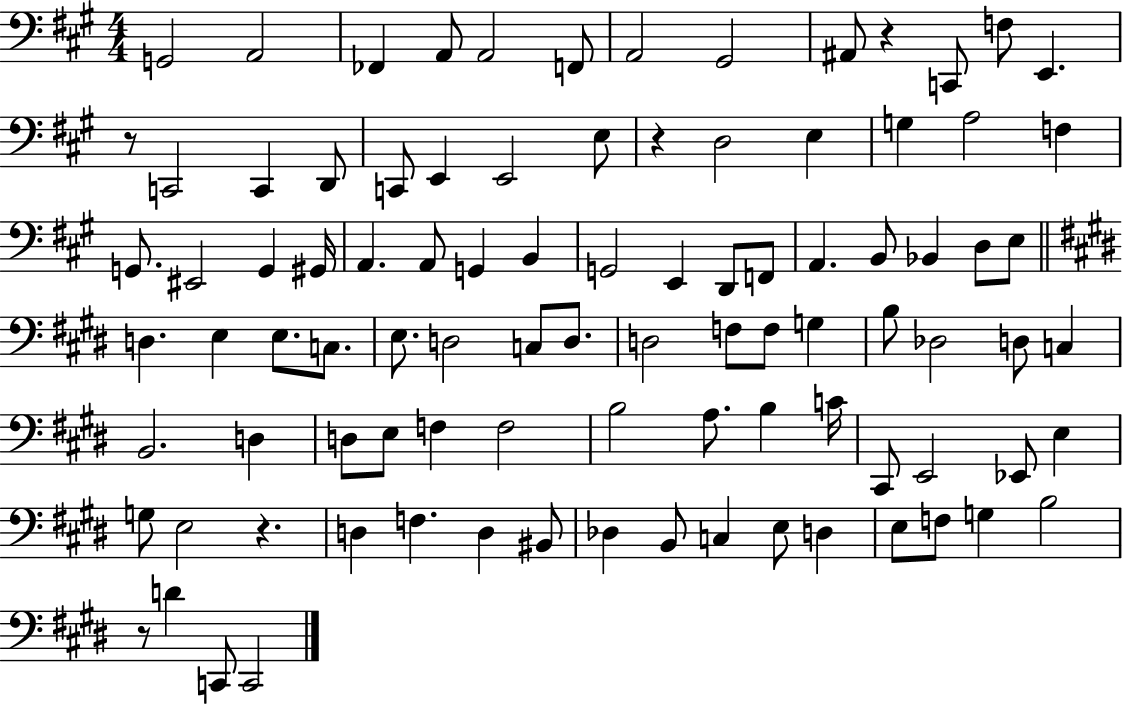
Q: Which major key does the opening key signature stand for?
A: A major